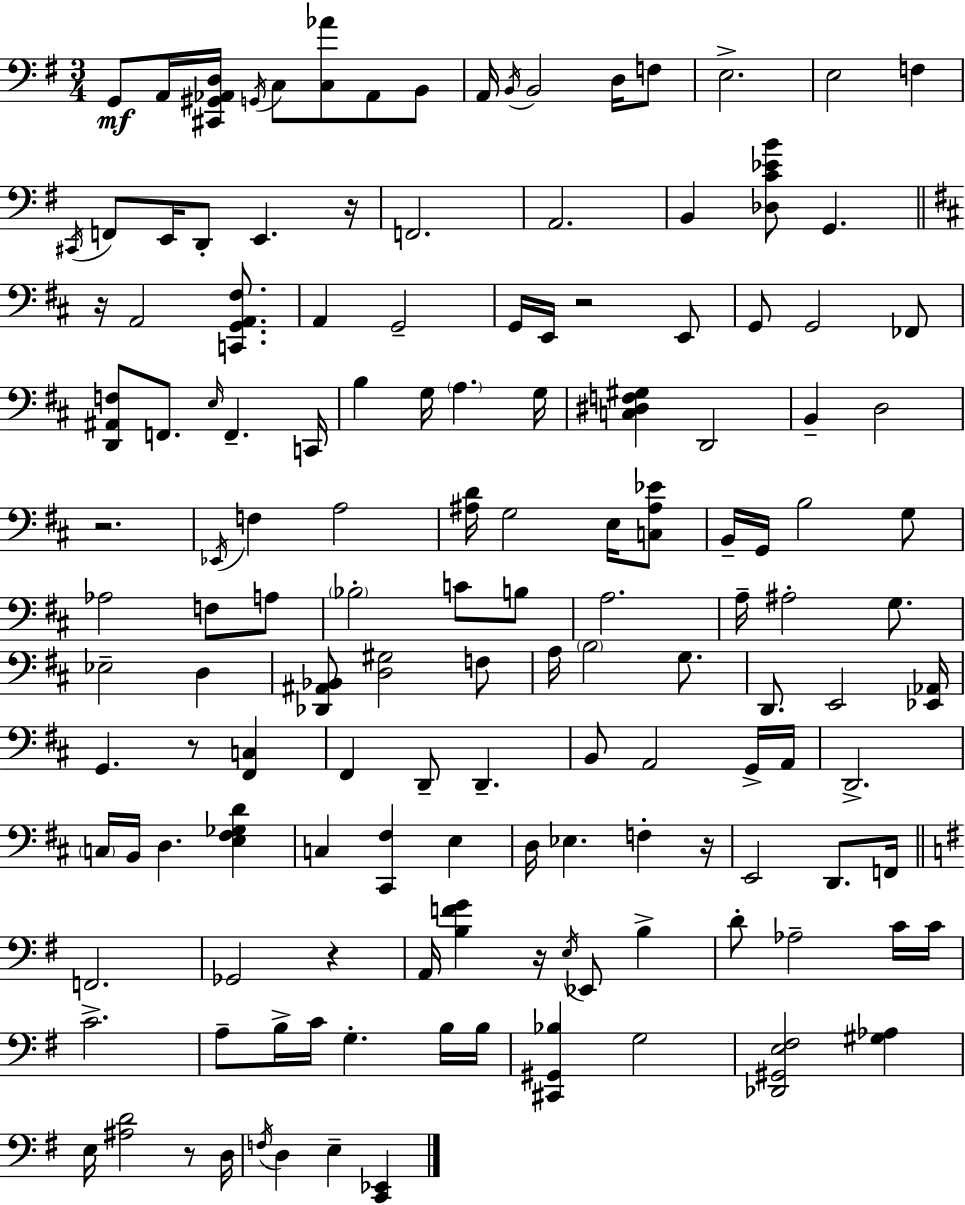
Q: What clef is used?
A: bass